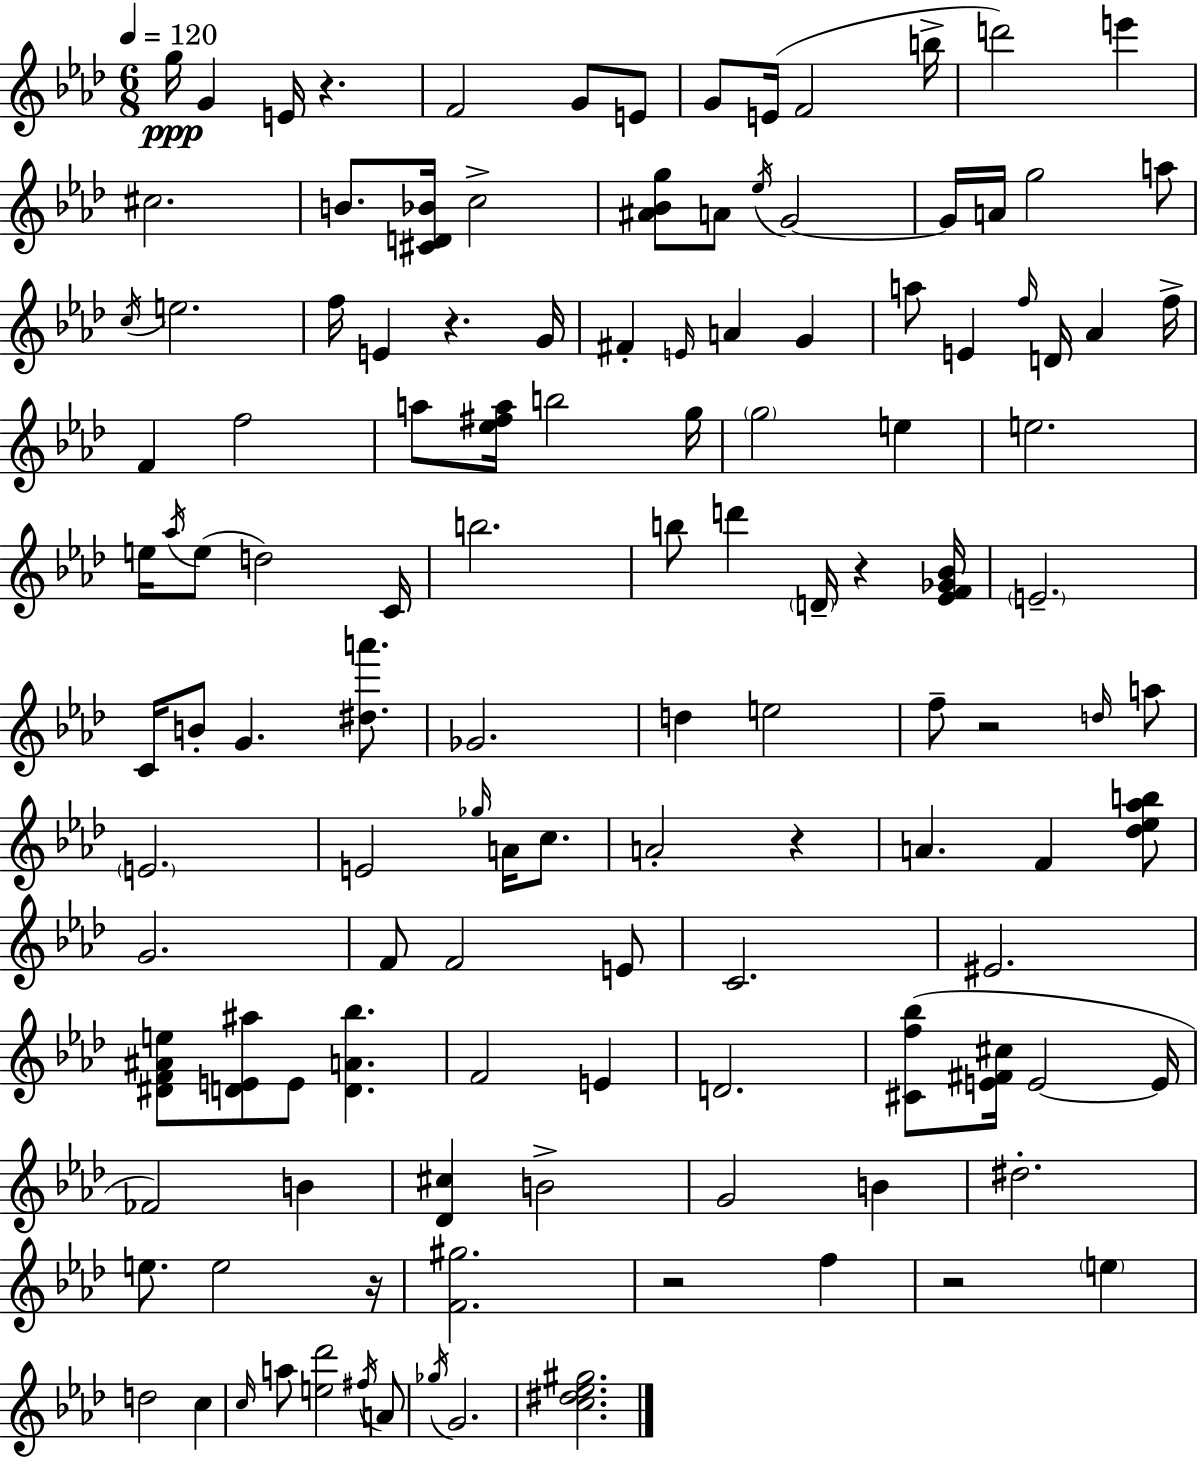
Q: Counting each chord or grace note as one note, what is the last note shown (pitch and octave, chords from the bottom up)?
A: [C5,D#5,Eb5,G#5]